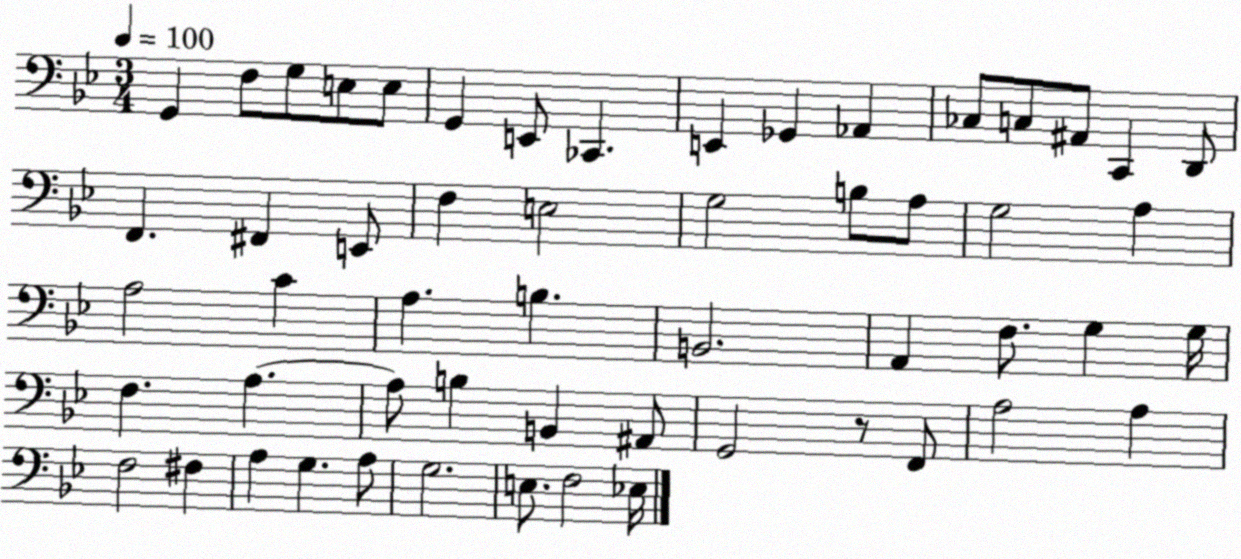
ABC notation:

X:1
T:
M:3/4
L:1/8
Q:1/4=100
K:Bb clef=bass
G,,2 F, G, =E, =E, | G,,2 =E,, _C,,3 | =E,,2 _G,,2 _A,,2 | _C, =C, ^A,, =C,,2 D,, |
F,,3 ^F,,2 =E,, | F,2 =E,4 | G,4 =B, A, | G,4 A,2 |
A,4 C2 | A,3 =B,3 | =B,,6 | A,,2 F,3/2 G,2 G,/2 |
F,3 A,3- | A, =B,2 =B,,2 ^A,, | G,,4 z F,, | A,4 A,2 |
F,4 ^F,2 | A,2 G,3 A, | G,6 | =E,3/2 F,4 _E,/2 |]